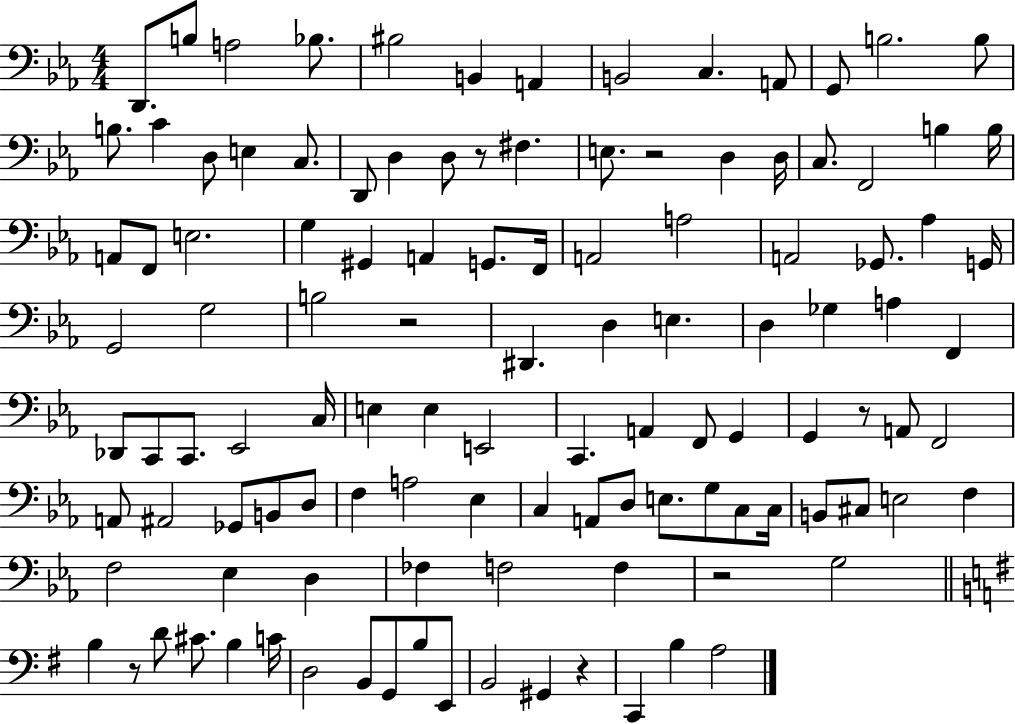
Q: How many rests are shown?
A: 7